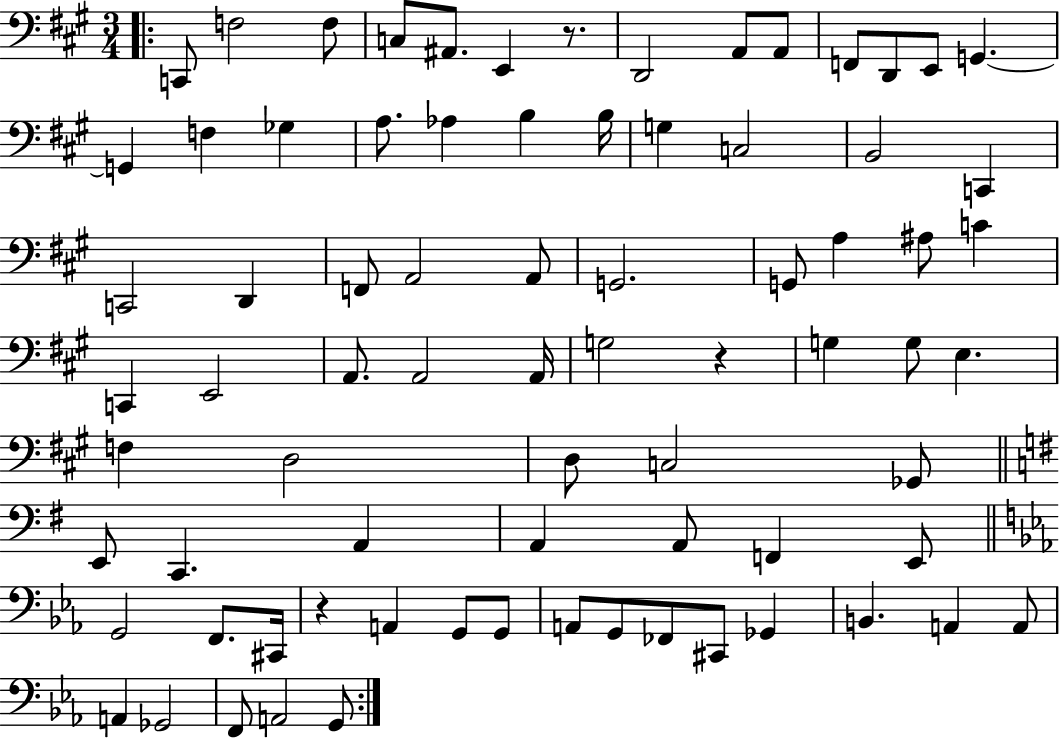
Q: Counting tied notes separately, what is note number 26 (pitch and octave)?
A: D2